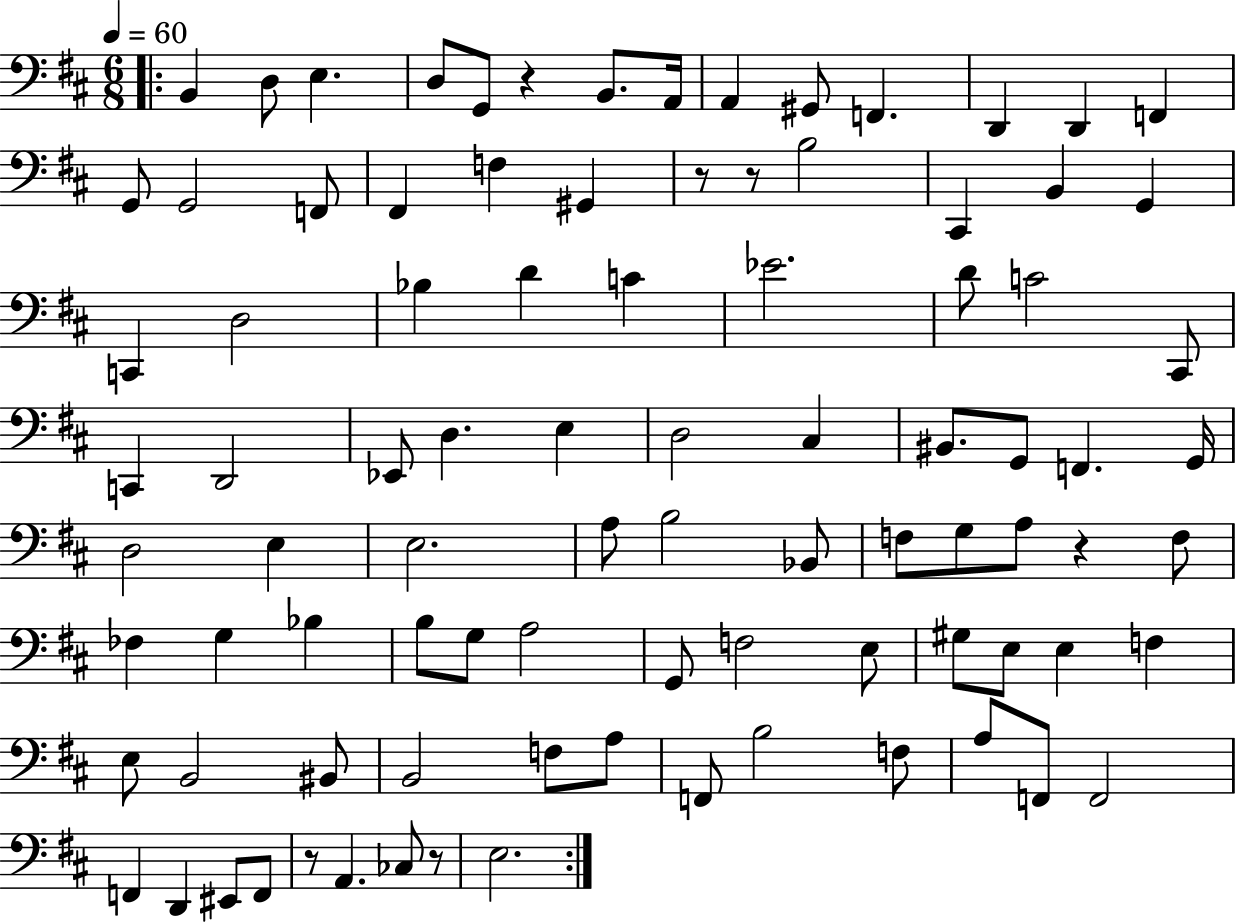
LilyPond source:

{
  \clef bass
  \numericTimeSignature
  \time 6/8
  \key d \major
  \tempo 4 = 60
  \repeat volta 2 { \bar ".|:" b,4 d8 e4. | d8 g,8 r4 b,8. a,16 | a,4 gis,8 f,4. | d,4 d,4 f,4 | \break g,8 g,2 f,8 | fis,4 f4 gis,4 | r8 r8 b2 | cis,4 b,4 g,4 | \break c,4 d2 | bes4 d'4 c'4 | ees'2. | d'8 c'2 cis,8 | \break c,4 d,2 | ees,8 d4. e4 | d2 cis4 | bis,8. g,8 f,4. g,16 | \break d2 e4 | e2. | a8 b2 bes,8 | f8 g8 a8 r4 f8 | \break fes4 g4 bes4 | b8 g8 a2 | g,8 f2 e8 | gis8 e8 e4 f4 | \break e8 b,2 bis,8 | b,2 f8 a8 | f,8 b2 f8 | a8 f,8 f,2 | \break f,4 d,4 eis,8 f,8 | r8 a,4. ces8 r8 | e2. | }
}